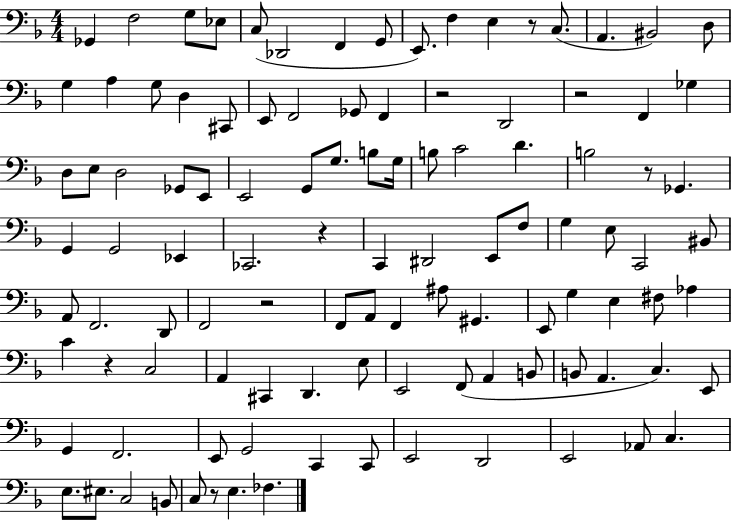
Gb2/q F3/h G3/e Eb3/e C3/e Db2/h F2/q G2/e E2/e. F3/q E3/q R/e C3/e. A2/q. B#2/h D3/e G3/q A3/q G3/e D3/q C#2/e E2/e F2/h Gb2/e F2/q R/h D2/h R/h F2/q Gb3/q D3/e E3/e D3/h Gb2/e E2/e E2/h G2/e G3/e. B3/e G3/s B3/e C4/h D4/q. B3/h R/e Gb2/q. G2/q G2/h Eb2/q Cb2/h. R/q C2/q D#2/h E2/e F3/e G3/q E3/e C2/h B#2/e A2/e F2/h. D2/e F2/h R/h F2/e A2/e F2/q A#3/e G#2/q. E2/e G3/q E3/q F#3/e Ab3/q C4/q R/q C3/h A2/q C#2/q D2/q. E3/e E2/h F2/e A2/q B2/e B2/e A2/q. C3/q. E2/e G2/q F2/h. E2/e G2/h C2/q C2/e E2/h D2/h E2/h Ab2/e C3/q. E3/e. E#3/e. C3/h B2/e C3/e R/e E3/q. Fb3/q.